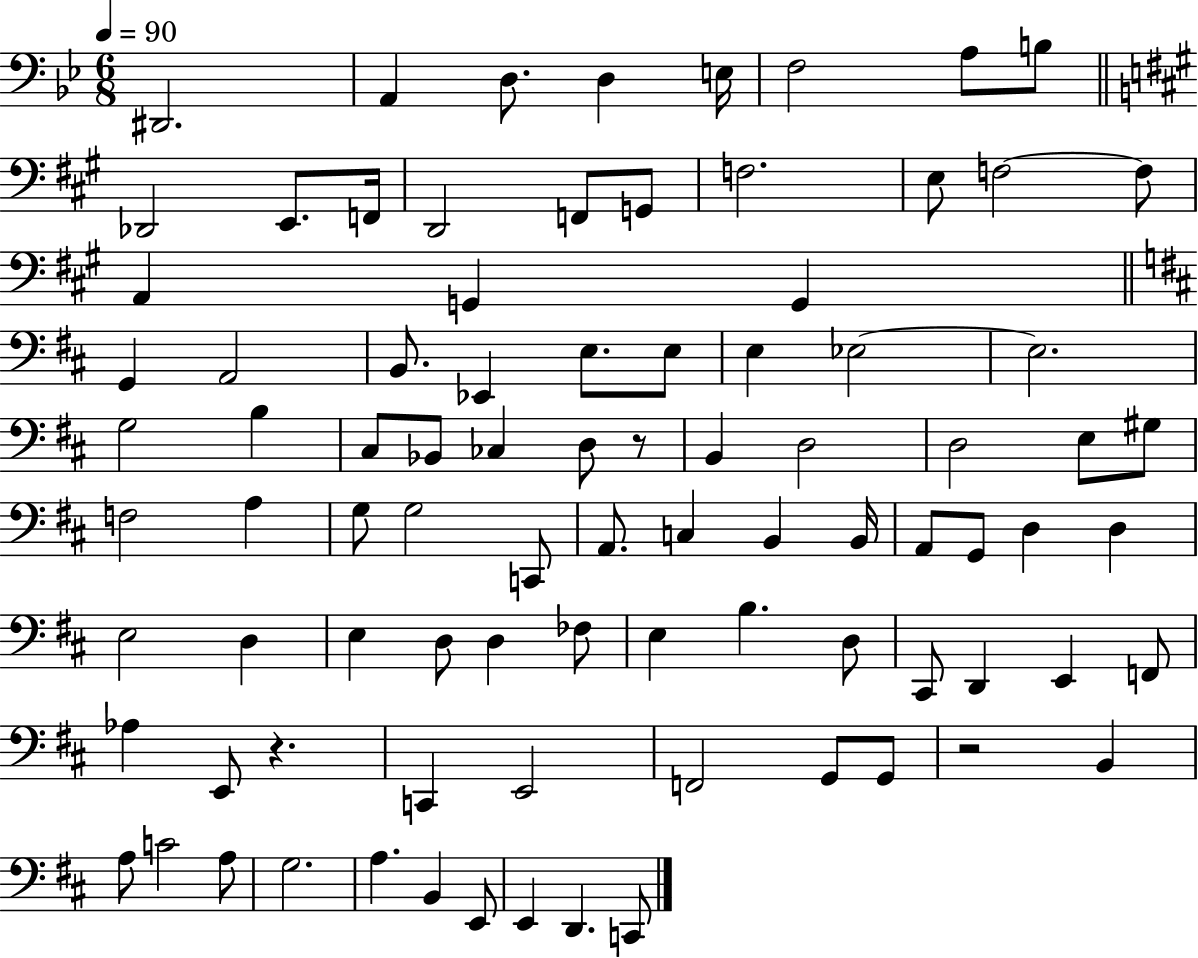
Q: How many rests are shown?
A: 3